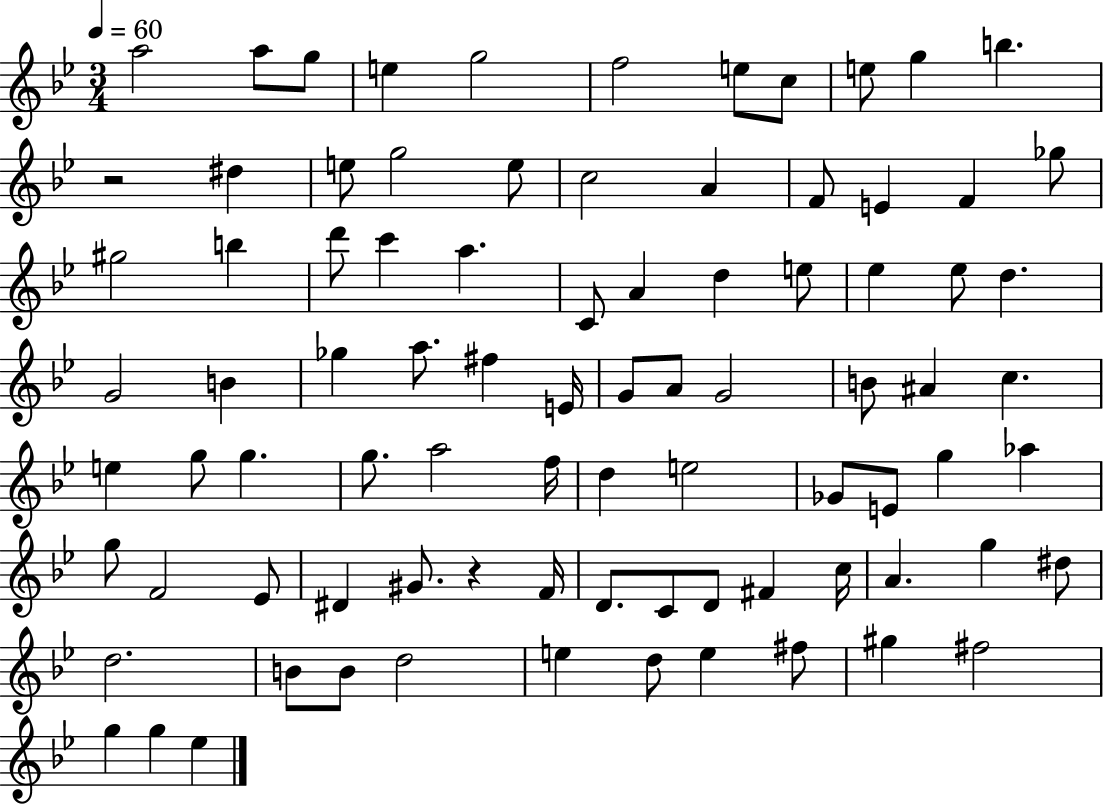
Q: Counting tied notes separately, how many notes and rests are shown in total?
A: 86